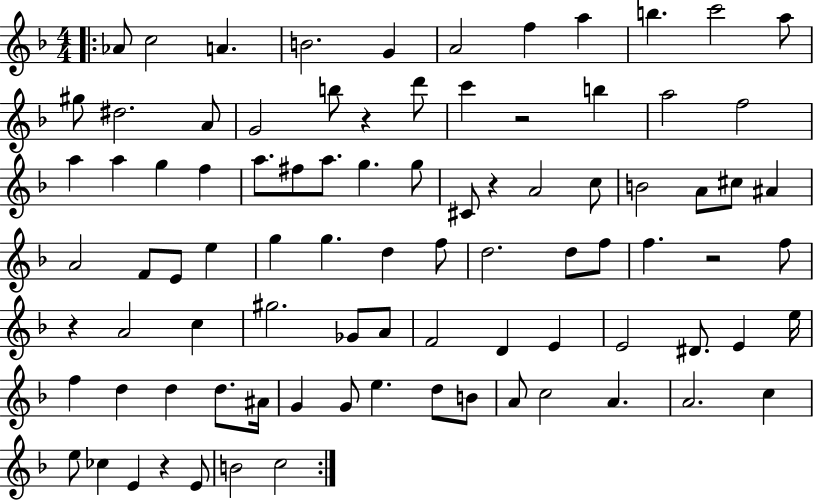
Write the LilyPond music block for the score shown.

{
  \clef treble
  \numericTimeSignature
  \time 4/4
  \key f \major
  \repeat volta 2 { \bar ".|:" aes'8 c''2 a'4. | b'2. g'4 | a'2 f''4 a''4 | b''4. c'''2 a''8 | \break gis''8 dis''2. a'8 | g'2 b''8 r4 d'''8 | c'''4 r2 b''4 | a''2 f''2 | \break a''4 a''4 g''4 f''4 | a''8. fis''8 a''8. g''4. g''8 | cis'8 r4 a'2 c''8 | b'2 a'8 cis''8 ais'4 | \break a'2 f'8 e'8 e''4 | g''4 g''4. d''4 f''8 | d''2. d''8 f''8 | f''4. r2 f''8 | \break r4 a'2 c''4 | gis''2. ges'8 a'8 | f'2 d'4 e'4 | e'2 dis'8. e'4 e''16 | \break f''4 d''4 d''4 d''8. ais'16 | g'4 g'8 e''4. d''8 b'8 | a'8 c''2 a'4. | a'2. c''4 | \break e''8 ces''4 e'4 r4 e'8 | b'2 c''2 | }
}